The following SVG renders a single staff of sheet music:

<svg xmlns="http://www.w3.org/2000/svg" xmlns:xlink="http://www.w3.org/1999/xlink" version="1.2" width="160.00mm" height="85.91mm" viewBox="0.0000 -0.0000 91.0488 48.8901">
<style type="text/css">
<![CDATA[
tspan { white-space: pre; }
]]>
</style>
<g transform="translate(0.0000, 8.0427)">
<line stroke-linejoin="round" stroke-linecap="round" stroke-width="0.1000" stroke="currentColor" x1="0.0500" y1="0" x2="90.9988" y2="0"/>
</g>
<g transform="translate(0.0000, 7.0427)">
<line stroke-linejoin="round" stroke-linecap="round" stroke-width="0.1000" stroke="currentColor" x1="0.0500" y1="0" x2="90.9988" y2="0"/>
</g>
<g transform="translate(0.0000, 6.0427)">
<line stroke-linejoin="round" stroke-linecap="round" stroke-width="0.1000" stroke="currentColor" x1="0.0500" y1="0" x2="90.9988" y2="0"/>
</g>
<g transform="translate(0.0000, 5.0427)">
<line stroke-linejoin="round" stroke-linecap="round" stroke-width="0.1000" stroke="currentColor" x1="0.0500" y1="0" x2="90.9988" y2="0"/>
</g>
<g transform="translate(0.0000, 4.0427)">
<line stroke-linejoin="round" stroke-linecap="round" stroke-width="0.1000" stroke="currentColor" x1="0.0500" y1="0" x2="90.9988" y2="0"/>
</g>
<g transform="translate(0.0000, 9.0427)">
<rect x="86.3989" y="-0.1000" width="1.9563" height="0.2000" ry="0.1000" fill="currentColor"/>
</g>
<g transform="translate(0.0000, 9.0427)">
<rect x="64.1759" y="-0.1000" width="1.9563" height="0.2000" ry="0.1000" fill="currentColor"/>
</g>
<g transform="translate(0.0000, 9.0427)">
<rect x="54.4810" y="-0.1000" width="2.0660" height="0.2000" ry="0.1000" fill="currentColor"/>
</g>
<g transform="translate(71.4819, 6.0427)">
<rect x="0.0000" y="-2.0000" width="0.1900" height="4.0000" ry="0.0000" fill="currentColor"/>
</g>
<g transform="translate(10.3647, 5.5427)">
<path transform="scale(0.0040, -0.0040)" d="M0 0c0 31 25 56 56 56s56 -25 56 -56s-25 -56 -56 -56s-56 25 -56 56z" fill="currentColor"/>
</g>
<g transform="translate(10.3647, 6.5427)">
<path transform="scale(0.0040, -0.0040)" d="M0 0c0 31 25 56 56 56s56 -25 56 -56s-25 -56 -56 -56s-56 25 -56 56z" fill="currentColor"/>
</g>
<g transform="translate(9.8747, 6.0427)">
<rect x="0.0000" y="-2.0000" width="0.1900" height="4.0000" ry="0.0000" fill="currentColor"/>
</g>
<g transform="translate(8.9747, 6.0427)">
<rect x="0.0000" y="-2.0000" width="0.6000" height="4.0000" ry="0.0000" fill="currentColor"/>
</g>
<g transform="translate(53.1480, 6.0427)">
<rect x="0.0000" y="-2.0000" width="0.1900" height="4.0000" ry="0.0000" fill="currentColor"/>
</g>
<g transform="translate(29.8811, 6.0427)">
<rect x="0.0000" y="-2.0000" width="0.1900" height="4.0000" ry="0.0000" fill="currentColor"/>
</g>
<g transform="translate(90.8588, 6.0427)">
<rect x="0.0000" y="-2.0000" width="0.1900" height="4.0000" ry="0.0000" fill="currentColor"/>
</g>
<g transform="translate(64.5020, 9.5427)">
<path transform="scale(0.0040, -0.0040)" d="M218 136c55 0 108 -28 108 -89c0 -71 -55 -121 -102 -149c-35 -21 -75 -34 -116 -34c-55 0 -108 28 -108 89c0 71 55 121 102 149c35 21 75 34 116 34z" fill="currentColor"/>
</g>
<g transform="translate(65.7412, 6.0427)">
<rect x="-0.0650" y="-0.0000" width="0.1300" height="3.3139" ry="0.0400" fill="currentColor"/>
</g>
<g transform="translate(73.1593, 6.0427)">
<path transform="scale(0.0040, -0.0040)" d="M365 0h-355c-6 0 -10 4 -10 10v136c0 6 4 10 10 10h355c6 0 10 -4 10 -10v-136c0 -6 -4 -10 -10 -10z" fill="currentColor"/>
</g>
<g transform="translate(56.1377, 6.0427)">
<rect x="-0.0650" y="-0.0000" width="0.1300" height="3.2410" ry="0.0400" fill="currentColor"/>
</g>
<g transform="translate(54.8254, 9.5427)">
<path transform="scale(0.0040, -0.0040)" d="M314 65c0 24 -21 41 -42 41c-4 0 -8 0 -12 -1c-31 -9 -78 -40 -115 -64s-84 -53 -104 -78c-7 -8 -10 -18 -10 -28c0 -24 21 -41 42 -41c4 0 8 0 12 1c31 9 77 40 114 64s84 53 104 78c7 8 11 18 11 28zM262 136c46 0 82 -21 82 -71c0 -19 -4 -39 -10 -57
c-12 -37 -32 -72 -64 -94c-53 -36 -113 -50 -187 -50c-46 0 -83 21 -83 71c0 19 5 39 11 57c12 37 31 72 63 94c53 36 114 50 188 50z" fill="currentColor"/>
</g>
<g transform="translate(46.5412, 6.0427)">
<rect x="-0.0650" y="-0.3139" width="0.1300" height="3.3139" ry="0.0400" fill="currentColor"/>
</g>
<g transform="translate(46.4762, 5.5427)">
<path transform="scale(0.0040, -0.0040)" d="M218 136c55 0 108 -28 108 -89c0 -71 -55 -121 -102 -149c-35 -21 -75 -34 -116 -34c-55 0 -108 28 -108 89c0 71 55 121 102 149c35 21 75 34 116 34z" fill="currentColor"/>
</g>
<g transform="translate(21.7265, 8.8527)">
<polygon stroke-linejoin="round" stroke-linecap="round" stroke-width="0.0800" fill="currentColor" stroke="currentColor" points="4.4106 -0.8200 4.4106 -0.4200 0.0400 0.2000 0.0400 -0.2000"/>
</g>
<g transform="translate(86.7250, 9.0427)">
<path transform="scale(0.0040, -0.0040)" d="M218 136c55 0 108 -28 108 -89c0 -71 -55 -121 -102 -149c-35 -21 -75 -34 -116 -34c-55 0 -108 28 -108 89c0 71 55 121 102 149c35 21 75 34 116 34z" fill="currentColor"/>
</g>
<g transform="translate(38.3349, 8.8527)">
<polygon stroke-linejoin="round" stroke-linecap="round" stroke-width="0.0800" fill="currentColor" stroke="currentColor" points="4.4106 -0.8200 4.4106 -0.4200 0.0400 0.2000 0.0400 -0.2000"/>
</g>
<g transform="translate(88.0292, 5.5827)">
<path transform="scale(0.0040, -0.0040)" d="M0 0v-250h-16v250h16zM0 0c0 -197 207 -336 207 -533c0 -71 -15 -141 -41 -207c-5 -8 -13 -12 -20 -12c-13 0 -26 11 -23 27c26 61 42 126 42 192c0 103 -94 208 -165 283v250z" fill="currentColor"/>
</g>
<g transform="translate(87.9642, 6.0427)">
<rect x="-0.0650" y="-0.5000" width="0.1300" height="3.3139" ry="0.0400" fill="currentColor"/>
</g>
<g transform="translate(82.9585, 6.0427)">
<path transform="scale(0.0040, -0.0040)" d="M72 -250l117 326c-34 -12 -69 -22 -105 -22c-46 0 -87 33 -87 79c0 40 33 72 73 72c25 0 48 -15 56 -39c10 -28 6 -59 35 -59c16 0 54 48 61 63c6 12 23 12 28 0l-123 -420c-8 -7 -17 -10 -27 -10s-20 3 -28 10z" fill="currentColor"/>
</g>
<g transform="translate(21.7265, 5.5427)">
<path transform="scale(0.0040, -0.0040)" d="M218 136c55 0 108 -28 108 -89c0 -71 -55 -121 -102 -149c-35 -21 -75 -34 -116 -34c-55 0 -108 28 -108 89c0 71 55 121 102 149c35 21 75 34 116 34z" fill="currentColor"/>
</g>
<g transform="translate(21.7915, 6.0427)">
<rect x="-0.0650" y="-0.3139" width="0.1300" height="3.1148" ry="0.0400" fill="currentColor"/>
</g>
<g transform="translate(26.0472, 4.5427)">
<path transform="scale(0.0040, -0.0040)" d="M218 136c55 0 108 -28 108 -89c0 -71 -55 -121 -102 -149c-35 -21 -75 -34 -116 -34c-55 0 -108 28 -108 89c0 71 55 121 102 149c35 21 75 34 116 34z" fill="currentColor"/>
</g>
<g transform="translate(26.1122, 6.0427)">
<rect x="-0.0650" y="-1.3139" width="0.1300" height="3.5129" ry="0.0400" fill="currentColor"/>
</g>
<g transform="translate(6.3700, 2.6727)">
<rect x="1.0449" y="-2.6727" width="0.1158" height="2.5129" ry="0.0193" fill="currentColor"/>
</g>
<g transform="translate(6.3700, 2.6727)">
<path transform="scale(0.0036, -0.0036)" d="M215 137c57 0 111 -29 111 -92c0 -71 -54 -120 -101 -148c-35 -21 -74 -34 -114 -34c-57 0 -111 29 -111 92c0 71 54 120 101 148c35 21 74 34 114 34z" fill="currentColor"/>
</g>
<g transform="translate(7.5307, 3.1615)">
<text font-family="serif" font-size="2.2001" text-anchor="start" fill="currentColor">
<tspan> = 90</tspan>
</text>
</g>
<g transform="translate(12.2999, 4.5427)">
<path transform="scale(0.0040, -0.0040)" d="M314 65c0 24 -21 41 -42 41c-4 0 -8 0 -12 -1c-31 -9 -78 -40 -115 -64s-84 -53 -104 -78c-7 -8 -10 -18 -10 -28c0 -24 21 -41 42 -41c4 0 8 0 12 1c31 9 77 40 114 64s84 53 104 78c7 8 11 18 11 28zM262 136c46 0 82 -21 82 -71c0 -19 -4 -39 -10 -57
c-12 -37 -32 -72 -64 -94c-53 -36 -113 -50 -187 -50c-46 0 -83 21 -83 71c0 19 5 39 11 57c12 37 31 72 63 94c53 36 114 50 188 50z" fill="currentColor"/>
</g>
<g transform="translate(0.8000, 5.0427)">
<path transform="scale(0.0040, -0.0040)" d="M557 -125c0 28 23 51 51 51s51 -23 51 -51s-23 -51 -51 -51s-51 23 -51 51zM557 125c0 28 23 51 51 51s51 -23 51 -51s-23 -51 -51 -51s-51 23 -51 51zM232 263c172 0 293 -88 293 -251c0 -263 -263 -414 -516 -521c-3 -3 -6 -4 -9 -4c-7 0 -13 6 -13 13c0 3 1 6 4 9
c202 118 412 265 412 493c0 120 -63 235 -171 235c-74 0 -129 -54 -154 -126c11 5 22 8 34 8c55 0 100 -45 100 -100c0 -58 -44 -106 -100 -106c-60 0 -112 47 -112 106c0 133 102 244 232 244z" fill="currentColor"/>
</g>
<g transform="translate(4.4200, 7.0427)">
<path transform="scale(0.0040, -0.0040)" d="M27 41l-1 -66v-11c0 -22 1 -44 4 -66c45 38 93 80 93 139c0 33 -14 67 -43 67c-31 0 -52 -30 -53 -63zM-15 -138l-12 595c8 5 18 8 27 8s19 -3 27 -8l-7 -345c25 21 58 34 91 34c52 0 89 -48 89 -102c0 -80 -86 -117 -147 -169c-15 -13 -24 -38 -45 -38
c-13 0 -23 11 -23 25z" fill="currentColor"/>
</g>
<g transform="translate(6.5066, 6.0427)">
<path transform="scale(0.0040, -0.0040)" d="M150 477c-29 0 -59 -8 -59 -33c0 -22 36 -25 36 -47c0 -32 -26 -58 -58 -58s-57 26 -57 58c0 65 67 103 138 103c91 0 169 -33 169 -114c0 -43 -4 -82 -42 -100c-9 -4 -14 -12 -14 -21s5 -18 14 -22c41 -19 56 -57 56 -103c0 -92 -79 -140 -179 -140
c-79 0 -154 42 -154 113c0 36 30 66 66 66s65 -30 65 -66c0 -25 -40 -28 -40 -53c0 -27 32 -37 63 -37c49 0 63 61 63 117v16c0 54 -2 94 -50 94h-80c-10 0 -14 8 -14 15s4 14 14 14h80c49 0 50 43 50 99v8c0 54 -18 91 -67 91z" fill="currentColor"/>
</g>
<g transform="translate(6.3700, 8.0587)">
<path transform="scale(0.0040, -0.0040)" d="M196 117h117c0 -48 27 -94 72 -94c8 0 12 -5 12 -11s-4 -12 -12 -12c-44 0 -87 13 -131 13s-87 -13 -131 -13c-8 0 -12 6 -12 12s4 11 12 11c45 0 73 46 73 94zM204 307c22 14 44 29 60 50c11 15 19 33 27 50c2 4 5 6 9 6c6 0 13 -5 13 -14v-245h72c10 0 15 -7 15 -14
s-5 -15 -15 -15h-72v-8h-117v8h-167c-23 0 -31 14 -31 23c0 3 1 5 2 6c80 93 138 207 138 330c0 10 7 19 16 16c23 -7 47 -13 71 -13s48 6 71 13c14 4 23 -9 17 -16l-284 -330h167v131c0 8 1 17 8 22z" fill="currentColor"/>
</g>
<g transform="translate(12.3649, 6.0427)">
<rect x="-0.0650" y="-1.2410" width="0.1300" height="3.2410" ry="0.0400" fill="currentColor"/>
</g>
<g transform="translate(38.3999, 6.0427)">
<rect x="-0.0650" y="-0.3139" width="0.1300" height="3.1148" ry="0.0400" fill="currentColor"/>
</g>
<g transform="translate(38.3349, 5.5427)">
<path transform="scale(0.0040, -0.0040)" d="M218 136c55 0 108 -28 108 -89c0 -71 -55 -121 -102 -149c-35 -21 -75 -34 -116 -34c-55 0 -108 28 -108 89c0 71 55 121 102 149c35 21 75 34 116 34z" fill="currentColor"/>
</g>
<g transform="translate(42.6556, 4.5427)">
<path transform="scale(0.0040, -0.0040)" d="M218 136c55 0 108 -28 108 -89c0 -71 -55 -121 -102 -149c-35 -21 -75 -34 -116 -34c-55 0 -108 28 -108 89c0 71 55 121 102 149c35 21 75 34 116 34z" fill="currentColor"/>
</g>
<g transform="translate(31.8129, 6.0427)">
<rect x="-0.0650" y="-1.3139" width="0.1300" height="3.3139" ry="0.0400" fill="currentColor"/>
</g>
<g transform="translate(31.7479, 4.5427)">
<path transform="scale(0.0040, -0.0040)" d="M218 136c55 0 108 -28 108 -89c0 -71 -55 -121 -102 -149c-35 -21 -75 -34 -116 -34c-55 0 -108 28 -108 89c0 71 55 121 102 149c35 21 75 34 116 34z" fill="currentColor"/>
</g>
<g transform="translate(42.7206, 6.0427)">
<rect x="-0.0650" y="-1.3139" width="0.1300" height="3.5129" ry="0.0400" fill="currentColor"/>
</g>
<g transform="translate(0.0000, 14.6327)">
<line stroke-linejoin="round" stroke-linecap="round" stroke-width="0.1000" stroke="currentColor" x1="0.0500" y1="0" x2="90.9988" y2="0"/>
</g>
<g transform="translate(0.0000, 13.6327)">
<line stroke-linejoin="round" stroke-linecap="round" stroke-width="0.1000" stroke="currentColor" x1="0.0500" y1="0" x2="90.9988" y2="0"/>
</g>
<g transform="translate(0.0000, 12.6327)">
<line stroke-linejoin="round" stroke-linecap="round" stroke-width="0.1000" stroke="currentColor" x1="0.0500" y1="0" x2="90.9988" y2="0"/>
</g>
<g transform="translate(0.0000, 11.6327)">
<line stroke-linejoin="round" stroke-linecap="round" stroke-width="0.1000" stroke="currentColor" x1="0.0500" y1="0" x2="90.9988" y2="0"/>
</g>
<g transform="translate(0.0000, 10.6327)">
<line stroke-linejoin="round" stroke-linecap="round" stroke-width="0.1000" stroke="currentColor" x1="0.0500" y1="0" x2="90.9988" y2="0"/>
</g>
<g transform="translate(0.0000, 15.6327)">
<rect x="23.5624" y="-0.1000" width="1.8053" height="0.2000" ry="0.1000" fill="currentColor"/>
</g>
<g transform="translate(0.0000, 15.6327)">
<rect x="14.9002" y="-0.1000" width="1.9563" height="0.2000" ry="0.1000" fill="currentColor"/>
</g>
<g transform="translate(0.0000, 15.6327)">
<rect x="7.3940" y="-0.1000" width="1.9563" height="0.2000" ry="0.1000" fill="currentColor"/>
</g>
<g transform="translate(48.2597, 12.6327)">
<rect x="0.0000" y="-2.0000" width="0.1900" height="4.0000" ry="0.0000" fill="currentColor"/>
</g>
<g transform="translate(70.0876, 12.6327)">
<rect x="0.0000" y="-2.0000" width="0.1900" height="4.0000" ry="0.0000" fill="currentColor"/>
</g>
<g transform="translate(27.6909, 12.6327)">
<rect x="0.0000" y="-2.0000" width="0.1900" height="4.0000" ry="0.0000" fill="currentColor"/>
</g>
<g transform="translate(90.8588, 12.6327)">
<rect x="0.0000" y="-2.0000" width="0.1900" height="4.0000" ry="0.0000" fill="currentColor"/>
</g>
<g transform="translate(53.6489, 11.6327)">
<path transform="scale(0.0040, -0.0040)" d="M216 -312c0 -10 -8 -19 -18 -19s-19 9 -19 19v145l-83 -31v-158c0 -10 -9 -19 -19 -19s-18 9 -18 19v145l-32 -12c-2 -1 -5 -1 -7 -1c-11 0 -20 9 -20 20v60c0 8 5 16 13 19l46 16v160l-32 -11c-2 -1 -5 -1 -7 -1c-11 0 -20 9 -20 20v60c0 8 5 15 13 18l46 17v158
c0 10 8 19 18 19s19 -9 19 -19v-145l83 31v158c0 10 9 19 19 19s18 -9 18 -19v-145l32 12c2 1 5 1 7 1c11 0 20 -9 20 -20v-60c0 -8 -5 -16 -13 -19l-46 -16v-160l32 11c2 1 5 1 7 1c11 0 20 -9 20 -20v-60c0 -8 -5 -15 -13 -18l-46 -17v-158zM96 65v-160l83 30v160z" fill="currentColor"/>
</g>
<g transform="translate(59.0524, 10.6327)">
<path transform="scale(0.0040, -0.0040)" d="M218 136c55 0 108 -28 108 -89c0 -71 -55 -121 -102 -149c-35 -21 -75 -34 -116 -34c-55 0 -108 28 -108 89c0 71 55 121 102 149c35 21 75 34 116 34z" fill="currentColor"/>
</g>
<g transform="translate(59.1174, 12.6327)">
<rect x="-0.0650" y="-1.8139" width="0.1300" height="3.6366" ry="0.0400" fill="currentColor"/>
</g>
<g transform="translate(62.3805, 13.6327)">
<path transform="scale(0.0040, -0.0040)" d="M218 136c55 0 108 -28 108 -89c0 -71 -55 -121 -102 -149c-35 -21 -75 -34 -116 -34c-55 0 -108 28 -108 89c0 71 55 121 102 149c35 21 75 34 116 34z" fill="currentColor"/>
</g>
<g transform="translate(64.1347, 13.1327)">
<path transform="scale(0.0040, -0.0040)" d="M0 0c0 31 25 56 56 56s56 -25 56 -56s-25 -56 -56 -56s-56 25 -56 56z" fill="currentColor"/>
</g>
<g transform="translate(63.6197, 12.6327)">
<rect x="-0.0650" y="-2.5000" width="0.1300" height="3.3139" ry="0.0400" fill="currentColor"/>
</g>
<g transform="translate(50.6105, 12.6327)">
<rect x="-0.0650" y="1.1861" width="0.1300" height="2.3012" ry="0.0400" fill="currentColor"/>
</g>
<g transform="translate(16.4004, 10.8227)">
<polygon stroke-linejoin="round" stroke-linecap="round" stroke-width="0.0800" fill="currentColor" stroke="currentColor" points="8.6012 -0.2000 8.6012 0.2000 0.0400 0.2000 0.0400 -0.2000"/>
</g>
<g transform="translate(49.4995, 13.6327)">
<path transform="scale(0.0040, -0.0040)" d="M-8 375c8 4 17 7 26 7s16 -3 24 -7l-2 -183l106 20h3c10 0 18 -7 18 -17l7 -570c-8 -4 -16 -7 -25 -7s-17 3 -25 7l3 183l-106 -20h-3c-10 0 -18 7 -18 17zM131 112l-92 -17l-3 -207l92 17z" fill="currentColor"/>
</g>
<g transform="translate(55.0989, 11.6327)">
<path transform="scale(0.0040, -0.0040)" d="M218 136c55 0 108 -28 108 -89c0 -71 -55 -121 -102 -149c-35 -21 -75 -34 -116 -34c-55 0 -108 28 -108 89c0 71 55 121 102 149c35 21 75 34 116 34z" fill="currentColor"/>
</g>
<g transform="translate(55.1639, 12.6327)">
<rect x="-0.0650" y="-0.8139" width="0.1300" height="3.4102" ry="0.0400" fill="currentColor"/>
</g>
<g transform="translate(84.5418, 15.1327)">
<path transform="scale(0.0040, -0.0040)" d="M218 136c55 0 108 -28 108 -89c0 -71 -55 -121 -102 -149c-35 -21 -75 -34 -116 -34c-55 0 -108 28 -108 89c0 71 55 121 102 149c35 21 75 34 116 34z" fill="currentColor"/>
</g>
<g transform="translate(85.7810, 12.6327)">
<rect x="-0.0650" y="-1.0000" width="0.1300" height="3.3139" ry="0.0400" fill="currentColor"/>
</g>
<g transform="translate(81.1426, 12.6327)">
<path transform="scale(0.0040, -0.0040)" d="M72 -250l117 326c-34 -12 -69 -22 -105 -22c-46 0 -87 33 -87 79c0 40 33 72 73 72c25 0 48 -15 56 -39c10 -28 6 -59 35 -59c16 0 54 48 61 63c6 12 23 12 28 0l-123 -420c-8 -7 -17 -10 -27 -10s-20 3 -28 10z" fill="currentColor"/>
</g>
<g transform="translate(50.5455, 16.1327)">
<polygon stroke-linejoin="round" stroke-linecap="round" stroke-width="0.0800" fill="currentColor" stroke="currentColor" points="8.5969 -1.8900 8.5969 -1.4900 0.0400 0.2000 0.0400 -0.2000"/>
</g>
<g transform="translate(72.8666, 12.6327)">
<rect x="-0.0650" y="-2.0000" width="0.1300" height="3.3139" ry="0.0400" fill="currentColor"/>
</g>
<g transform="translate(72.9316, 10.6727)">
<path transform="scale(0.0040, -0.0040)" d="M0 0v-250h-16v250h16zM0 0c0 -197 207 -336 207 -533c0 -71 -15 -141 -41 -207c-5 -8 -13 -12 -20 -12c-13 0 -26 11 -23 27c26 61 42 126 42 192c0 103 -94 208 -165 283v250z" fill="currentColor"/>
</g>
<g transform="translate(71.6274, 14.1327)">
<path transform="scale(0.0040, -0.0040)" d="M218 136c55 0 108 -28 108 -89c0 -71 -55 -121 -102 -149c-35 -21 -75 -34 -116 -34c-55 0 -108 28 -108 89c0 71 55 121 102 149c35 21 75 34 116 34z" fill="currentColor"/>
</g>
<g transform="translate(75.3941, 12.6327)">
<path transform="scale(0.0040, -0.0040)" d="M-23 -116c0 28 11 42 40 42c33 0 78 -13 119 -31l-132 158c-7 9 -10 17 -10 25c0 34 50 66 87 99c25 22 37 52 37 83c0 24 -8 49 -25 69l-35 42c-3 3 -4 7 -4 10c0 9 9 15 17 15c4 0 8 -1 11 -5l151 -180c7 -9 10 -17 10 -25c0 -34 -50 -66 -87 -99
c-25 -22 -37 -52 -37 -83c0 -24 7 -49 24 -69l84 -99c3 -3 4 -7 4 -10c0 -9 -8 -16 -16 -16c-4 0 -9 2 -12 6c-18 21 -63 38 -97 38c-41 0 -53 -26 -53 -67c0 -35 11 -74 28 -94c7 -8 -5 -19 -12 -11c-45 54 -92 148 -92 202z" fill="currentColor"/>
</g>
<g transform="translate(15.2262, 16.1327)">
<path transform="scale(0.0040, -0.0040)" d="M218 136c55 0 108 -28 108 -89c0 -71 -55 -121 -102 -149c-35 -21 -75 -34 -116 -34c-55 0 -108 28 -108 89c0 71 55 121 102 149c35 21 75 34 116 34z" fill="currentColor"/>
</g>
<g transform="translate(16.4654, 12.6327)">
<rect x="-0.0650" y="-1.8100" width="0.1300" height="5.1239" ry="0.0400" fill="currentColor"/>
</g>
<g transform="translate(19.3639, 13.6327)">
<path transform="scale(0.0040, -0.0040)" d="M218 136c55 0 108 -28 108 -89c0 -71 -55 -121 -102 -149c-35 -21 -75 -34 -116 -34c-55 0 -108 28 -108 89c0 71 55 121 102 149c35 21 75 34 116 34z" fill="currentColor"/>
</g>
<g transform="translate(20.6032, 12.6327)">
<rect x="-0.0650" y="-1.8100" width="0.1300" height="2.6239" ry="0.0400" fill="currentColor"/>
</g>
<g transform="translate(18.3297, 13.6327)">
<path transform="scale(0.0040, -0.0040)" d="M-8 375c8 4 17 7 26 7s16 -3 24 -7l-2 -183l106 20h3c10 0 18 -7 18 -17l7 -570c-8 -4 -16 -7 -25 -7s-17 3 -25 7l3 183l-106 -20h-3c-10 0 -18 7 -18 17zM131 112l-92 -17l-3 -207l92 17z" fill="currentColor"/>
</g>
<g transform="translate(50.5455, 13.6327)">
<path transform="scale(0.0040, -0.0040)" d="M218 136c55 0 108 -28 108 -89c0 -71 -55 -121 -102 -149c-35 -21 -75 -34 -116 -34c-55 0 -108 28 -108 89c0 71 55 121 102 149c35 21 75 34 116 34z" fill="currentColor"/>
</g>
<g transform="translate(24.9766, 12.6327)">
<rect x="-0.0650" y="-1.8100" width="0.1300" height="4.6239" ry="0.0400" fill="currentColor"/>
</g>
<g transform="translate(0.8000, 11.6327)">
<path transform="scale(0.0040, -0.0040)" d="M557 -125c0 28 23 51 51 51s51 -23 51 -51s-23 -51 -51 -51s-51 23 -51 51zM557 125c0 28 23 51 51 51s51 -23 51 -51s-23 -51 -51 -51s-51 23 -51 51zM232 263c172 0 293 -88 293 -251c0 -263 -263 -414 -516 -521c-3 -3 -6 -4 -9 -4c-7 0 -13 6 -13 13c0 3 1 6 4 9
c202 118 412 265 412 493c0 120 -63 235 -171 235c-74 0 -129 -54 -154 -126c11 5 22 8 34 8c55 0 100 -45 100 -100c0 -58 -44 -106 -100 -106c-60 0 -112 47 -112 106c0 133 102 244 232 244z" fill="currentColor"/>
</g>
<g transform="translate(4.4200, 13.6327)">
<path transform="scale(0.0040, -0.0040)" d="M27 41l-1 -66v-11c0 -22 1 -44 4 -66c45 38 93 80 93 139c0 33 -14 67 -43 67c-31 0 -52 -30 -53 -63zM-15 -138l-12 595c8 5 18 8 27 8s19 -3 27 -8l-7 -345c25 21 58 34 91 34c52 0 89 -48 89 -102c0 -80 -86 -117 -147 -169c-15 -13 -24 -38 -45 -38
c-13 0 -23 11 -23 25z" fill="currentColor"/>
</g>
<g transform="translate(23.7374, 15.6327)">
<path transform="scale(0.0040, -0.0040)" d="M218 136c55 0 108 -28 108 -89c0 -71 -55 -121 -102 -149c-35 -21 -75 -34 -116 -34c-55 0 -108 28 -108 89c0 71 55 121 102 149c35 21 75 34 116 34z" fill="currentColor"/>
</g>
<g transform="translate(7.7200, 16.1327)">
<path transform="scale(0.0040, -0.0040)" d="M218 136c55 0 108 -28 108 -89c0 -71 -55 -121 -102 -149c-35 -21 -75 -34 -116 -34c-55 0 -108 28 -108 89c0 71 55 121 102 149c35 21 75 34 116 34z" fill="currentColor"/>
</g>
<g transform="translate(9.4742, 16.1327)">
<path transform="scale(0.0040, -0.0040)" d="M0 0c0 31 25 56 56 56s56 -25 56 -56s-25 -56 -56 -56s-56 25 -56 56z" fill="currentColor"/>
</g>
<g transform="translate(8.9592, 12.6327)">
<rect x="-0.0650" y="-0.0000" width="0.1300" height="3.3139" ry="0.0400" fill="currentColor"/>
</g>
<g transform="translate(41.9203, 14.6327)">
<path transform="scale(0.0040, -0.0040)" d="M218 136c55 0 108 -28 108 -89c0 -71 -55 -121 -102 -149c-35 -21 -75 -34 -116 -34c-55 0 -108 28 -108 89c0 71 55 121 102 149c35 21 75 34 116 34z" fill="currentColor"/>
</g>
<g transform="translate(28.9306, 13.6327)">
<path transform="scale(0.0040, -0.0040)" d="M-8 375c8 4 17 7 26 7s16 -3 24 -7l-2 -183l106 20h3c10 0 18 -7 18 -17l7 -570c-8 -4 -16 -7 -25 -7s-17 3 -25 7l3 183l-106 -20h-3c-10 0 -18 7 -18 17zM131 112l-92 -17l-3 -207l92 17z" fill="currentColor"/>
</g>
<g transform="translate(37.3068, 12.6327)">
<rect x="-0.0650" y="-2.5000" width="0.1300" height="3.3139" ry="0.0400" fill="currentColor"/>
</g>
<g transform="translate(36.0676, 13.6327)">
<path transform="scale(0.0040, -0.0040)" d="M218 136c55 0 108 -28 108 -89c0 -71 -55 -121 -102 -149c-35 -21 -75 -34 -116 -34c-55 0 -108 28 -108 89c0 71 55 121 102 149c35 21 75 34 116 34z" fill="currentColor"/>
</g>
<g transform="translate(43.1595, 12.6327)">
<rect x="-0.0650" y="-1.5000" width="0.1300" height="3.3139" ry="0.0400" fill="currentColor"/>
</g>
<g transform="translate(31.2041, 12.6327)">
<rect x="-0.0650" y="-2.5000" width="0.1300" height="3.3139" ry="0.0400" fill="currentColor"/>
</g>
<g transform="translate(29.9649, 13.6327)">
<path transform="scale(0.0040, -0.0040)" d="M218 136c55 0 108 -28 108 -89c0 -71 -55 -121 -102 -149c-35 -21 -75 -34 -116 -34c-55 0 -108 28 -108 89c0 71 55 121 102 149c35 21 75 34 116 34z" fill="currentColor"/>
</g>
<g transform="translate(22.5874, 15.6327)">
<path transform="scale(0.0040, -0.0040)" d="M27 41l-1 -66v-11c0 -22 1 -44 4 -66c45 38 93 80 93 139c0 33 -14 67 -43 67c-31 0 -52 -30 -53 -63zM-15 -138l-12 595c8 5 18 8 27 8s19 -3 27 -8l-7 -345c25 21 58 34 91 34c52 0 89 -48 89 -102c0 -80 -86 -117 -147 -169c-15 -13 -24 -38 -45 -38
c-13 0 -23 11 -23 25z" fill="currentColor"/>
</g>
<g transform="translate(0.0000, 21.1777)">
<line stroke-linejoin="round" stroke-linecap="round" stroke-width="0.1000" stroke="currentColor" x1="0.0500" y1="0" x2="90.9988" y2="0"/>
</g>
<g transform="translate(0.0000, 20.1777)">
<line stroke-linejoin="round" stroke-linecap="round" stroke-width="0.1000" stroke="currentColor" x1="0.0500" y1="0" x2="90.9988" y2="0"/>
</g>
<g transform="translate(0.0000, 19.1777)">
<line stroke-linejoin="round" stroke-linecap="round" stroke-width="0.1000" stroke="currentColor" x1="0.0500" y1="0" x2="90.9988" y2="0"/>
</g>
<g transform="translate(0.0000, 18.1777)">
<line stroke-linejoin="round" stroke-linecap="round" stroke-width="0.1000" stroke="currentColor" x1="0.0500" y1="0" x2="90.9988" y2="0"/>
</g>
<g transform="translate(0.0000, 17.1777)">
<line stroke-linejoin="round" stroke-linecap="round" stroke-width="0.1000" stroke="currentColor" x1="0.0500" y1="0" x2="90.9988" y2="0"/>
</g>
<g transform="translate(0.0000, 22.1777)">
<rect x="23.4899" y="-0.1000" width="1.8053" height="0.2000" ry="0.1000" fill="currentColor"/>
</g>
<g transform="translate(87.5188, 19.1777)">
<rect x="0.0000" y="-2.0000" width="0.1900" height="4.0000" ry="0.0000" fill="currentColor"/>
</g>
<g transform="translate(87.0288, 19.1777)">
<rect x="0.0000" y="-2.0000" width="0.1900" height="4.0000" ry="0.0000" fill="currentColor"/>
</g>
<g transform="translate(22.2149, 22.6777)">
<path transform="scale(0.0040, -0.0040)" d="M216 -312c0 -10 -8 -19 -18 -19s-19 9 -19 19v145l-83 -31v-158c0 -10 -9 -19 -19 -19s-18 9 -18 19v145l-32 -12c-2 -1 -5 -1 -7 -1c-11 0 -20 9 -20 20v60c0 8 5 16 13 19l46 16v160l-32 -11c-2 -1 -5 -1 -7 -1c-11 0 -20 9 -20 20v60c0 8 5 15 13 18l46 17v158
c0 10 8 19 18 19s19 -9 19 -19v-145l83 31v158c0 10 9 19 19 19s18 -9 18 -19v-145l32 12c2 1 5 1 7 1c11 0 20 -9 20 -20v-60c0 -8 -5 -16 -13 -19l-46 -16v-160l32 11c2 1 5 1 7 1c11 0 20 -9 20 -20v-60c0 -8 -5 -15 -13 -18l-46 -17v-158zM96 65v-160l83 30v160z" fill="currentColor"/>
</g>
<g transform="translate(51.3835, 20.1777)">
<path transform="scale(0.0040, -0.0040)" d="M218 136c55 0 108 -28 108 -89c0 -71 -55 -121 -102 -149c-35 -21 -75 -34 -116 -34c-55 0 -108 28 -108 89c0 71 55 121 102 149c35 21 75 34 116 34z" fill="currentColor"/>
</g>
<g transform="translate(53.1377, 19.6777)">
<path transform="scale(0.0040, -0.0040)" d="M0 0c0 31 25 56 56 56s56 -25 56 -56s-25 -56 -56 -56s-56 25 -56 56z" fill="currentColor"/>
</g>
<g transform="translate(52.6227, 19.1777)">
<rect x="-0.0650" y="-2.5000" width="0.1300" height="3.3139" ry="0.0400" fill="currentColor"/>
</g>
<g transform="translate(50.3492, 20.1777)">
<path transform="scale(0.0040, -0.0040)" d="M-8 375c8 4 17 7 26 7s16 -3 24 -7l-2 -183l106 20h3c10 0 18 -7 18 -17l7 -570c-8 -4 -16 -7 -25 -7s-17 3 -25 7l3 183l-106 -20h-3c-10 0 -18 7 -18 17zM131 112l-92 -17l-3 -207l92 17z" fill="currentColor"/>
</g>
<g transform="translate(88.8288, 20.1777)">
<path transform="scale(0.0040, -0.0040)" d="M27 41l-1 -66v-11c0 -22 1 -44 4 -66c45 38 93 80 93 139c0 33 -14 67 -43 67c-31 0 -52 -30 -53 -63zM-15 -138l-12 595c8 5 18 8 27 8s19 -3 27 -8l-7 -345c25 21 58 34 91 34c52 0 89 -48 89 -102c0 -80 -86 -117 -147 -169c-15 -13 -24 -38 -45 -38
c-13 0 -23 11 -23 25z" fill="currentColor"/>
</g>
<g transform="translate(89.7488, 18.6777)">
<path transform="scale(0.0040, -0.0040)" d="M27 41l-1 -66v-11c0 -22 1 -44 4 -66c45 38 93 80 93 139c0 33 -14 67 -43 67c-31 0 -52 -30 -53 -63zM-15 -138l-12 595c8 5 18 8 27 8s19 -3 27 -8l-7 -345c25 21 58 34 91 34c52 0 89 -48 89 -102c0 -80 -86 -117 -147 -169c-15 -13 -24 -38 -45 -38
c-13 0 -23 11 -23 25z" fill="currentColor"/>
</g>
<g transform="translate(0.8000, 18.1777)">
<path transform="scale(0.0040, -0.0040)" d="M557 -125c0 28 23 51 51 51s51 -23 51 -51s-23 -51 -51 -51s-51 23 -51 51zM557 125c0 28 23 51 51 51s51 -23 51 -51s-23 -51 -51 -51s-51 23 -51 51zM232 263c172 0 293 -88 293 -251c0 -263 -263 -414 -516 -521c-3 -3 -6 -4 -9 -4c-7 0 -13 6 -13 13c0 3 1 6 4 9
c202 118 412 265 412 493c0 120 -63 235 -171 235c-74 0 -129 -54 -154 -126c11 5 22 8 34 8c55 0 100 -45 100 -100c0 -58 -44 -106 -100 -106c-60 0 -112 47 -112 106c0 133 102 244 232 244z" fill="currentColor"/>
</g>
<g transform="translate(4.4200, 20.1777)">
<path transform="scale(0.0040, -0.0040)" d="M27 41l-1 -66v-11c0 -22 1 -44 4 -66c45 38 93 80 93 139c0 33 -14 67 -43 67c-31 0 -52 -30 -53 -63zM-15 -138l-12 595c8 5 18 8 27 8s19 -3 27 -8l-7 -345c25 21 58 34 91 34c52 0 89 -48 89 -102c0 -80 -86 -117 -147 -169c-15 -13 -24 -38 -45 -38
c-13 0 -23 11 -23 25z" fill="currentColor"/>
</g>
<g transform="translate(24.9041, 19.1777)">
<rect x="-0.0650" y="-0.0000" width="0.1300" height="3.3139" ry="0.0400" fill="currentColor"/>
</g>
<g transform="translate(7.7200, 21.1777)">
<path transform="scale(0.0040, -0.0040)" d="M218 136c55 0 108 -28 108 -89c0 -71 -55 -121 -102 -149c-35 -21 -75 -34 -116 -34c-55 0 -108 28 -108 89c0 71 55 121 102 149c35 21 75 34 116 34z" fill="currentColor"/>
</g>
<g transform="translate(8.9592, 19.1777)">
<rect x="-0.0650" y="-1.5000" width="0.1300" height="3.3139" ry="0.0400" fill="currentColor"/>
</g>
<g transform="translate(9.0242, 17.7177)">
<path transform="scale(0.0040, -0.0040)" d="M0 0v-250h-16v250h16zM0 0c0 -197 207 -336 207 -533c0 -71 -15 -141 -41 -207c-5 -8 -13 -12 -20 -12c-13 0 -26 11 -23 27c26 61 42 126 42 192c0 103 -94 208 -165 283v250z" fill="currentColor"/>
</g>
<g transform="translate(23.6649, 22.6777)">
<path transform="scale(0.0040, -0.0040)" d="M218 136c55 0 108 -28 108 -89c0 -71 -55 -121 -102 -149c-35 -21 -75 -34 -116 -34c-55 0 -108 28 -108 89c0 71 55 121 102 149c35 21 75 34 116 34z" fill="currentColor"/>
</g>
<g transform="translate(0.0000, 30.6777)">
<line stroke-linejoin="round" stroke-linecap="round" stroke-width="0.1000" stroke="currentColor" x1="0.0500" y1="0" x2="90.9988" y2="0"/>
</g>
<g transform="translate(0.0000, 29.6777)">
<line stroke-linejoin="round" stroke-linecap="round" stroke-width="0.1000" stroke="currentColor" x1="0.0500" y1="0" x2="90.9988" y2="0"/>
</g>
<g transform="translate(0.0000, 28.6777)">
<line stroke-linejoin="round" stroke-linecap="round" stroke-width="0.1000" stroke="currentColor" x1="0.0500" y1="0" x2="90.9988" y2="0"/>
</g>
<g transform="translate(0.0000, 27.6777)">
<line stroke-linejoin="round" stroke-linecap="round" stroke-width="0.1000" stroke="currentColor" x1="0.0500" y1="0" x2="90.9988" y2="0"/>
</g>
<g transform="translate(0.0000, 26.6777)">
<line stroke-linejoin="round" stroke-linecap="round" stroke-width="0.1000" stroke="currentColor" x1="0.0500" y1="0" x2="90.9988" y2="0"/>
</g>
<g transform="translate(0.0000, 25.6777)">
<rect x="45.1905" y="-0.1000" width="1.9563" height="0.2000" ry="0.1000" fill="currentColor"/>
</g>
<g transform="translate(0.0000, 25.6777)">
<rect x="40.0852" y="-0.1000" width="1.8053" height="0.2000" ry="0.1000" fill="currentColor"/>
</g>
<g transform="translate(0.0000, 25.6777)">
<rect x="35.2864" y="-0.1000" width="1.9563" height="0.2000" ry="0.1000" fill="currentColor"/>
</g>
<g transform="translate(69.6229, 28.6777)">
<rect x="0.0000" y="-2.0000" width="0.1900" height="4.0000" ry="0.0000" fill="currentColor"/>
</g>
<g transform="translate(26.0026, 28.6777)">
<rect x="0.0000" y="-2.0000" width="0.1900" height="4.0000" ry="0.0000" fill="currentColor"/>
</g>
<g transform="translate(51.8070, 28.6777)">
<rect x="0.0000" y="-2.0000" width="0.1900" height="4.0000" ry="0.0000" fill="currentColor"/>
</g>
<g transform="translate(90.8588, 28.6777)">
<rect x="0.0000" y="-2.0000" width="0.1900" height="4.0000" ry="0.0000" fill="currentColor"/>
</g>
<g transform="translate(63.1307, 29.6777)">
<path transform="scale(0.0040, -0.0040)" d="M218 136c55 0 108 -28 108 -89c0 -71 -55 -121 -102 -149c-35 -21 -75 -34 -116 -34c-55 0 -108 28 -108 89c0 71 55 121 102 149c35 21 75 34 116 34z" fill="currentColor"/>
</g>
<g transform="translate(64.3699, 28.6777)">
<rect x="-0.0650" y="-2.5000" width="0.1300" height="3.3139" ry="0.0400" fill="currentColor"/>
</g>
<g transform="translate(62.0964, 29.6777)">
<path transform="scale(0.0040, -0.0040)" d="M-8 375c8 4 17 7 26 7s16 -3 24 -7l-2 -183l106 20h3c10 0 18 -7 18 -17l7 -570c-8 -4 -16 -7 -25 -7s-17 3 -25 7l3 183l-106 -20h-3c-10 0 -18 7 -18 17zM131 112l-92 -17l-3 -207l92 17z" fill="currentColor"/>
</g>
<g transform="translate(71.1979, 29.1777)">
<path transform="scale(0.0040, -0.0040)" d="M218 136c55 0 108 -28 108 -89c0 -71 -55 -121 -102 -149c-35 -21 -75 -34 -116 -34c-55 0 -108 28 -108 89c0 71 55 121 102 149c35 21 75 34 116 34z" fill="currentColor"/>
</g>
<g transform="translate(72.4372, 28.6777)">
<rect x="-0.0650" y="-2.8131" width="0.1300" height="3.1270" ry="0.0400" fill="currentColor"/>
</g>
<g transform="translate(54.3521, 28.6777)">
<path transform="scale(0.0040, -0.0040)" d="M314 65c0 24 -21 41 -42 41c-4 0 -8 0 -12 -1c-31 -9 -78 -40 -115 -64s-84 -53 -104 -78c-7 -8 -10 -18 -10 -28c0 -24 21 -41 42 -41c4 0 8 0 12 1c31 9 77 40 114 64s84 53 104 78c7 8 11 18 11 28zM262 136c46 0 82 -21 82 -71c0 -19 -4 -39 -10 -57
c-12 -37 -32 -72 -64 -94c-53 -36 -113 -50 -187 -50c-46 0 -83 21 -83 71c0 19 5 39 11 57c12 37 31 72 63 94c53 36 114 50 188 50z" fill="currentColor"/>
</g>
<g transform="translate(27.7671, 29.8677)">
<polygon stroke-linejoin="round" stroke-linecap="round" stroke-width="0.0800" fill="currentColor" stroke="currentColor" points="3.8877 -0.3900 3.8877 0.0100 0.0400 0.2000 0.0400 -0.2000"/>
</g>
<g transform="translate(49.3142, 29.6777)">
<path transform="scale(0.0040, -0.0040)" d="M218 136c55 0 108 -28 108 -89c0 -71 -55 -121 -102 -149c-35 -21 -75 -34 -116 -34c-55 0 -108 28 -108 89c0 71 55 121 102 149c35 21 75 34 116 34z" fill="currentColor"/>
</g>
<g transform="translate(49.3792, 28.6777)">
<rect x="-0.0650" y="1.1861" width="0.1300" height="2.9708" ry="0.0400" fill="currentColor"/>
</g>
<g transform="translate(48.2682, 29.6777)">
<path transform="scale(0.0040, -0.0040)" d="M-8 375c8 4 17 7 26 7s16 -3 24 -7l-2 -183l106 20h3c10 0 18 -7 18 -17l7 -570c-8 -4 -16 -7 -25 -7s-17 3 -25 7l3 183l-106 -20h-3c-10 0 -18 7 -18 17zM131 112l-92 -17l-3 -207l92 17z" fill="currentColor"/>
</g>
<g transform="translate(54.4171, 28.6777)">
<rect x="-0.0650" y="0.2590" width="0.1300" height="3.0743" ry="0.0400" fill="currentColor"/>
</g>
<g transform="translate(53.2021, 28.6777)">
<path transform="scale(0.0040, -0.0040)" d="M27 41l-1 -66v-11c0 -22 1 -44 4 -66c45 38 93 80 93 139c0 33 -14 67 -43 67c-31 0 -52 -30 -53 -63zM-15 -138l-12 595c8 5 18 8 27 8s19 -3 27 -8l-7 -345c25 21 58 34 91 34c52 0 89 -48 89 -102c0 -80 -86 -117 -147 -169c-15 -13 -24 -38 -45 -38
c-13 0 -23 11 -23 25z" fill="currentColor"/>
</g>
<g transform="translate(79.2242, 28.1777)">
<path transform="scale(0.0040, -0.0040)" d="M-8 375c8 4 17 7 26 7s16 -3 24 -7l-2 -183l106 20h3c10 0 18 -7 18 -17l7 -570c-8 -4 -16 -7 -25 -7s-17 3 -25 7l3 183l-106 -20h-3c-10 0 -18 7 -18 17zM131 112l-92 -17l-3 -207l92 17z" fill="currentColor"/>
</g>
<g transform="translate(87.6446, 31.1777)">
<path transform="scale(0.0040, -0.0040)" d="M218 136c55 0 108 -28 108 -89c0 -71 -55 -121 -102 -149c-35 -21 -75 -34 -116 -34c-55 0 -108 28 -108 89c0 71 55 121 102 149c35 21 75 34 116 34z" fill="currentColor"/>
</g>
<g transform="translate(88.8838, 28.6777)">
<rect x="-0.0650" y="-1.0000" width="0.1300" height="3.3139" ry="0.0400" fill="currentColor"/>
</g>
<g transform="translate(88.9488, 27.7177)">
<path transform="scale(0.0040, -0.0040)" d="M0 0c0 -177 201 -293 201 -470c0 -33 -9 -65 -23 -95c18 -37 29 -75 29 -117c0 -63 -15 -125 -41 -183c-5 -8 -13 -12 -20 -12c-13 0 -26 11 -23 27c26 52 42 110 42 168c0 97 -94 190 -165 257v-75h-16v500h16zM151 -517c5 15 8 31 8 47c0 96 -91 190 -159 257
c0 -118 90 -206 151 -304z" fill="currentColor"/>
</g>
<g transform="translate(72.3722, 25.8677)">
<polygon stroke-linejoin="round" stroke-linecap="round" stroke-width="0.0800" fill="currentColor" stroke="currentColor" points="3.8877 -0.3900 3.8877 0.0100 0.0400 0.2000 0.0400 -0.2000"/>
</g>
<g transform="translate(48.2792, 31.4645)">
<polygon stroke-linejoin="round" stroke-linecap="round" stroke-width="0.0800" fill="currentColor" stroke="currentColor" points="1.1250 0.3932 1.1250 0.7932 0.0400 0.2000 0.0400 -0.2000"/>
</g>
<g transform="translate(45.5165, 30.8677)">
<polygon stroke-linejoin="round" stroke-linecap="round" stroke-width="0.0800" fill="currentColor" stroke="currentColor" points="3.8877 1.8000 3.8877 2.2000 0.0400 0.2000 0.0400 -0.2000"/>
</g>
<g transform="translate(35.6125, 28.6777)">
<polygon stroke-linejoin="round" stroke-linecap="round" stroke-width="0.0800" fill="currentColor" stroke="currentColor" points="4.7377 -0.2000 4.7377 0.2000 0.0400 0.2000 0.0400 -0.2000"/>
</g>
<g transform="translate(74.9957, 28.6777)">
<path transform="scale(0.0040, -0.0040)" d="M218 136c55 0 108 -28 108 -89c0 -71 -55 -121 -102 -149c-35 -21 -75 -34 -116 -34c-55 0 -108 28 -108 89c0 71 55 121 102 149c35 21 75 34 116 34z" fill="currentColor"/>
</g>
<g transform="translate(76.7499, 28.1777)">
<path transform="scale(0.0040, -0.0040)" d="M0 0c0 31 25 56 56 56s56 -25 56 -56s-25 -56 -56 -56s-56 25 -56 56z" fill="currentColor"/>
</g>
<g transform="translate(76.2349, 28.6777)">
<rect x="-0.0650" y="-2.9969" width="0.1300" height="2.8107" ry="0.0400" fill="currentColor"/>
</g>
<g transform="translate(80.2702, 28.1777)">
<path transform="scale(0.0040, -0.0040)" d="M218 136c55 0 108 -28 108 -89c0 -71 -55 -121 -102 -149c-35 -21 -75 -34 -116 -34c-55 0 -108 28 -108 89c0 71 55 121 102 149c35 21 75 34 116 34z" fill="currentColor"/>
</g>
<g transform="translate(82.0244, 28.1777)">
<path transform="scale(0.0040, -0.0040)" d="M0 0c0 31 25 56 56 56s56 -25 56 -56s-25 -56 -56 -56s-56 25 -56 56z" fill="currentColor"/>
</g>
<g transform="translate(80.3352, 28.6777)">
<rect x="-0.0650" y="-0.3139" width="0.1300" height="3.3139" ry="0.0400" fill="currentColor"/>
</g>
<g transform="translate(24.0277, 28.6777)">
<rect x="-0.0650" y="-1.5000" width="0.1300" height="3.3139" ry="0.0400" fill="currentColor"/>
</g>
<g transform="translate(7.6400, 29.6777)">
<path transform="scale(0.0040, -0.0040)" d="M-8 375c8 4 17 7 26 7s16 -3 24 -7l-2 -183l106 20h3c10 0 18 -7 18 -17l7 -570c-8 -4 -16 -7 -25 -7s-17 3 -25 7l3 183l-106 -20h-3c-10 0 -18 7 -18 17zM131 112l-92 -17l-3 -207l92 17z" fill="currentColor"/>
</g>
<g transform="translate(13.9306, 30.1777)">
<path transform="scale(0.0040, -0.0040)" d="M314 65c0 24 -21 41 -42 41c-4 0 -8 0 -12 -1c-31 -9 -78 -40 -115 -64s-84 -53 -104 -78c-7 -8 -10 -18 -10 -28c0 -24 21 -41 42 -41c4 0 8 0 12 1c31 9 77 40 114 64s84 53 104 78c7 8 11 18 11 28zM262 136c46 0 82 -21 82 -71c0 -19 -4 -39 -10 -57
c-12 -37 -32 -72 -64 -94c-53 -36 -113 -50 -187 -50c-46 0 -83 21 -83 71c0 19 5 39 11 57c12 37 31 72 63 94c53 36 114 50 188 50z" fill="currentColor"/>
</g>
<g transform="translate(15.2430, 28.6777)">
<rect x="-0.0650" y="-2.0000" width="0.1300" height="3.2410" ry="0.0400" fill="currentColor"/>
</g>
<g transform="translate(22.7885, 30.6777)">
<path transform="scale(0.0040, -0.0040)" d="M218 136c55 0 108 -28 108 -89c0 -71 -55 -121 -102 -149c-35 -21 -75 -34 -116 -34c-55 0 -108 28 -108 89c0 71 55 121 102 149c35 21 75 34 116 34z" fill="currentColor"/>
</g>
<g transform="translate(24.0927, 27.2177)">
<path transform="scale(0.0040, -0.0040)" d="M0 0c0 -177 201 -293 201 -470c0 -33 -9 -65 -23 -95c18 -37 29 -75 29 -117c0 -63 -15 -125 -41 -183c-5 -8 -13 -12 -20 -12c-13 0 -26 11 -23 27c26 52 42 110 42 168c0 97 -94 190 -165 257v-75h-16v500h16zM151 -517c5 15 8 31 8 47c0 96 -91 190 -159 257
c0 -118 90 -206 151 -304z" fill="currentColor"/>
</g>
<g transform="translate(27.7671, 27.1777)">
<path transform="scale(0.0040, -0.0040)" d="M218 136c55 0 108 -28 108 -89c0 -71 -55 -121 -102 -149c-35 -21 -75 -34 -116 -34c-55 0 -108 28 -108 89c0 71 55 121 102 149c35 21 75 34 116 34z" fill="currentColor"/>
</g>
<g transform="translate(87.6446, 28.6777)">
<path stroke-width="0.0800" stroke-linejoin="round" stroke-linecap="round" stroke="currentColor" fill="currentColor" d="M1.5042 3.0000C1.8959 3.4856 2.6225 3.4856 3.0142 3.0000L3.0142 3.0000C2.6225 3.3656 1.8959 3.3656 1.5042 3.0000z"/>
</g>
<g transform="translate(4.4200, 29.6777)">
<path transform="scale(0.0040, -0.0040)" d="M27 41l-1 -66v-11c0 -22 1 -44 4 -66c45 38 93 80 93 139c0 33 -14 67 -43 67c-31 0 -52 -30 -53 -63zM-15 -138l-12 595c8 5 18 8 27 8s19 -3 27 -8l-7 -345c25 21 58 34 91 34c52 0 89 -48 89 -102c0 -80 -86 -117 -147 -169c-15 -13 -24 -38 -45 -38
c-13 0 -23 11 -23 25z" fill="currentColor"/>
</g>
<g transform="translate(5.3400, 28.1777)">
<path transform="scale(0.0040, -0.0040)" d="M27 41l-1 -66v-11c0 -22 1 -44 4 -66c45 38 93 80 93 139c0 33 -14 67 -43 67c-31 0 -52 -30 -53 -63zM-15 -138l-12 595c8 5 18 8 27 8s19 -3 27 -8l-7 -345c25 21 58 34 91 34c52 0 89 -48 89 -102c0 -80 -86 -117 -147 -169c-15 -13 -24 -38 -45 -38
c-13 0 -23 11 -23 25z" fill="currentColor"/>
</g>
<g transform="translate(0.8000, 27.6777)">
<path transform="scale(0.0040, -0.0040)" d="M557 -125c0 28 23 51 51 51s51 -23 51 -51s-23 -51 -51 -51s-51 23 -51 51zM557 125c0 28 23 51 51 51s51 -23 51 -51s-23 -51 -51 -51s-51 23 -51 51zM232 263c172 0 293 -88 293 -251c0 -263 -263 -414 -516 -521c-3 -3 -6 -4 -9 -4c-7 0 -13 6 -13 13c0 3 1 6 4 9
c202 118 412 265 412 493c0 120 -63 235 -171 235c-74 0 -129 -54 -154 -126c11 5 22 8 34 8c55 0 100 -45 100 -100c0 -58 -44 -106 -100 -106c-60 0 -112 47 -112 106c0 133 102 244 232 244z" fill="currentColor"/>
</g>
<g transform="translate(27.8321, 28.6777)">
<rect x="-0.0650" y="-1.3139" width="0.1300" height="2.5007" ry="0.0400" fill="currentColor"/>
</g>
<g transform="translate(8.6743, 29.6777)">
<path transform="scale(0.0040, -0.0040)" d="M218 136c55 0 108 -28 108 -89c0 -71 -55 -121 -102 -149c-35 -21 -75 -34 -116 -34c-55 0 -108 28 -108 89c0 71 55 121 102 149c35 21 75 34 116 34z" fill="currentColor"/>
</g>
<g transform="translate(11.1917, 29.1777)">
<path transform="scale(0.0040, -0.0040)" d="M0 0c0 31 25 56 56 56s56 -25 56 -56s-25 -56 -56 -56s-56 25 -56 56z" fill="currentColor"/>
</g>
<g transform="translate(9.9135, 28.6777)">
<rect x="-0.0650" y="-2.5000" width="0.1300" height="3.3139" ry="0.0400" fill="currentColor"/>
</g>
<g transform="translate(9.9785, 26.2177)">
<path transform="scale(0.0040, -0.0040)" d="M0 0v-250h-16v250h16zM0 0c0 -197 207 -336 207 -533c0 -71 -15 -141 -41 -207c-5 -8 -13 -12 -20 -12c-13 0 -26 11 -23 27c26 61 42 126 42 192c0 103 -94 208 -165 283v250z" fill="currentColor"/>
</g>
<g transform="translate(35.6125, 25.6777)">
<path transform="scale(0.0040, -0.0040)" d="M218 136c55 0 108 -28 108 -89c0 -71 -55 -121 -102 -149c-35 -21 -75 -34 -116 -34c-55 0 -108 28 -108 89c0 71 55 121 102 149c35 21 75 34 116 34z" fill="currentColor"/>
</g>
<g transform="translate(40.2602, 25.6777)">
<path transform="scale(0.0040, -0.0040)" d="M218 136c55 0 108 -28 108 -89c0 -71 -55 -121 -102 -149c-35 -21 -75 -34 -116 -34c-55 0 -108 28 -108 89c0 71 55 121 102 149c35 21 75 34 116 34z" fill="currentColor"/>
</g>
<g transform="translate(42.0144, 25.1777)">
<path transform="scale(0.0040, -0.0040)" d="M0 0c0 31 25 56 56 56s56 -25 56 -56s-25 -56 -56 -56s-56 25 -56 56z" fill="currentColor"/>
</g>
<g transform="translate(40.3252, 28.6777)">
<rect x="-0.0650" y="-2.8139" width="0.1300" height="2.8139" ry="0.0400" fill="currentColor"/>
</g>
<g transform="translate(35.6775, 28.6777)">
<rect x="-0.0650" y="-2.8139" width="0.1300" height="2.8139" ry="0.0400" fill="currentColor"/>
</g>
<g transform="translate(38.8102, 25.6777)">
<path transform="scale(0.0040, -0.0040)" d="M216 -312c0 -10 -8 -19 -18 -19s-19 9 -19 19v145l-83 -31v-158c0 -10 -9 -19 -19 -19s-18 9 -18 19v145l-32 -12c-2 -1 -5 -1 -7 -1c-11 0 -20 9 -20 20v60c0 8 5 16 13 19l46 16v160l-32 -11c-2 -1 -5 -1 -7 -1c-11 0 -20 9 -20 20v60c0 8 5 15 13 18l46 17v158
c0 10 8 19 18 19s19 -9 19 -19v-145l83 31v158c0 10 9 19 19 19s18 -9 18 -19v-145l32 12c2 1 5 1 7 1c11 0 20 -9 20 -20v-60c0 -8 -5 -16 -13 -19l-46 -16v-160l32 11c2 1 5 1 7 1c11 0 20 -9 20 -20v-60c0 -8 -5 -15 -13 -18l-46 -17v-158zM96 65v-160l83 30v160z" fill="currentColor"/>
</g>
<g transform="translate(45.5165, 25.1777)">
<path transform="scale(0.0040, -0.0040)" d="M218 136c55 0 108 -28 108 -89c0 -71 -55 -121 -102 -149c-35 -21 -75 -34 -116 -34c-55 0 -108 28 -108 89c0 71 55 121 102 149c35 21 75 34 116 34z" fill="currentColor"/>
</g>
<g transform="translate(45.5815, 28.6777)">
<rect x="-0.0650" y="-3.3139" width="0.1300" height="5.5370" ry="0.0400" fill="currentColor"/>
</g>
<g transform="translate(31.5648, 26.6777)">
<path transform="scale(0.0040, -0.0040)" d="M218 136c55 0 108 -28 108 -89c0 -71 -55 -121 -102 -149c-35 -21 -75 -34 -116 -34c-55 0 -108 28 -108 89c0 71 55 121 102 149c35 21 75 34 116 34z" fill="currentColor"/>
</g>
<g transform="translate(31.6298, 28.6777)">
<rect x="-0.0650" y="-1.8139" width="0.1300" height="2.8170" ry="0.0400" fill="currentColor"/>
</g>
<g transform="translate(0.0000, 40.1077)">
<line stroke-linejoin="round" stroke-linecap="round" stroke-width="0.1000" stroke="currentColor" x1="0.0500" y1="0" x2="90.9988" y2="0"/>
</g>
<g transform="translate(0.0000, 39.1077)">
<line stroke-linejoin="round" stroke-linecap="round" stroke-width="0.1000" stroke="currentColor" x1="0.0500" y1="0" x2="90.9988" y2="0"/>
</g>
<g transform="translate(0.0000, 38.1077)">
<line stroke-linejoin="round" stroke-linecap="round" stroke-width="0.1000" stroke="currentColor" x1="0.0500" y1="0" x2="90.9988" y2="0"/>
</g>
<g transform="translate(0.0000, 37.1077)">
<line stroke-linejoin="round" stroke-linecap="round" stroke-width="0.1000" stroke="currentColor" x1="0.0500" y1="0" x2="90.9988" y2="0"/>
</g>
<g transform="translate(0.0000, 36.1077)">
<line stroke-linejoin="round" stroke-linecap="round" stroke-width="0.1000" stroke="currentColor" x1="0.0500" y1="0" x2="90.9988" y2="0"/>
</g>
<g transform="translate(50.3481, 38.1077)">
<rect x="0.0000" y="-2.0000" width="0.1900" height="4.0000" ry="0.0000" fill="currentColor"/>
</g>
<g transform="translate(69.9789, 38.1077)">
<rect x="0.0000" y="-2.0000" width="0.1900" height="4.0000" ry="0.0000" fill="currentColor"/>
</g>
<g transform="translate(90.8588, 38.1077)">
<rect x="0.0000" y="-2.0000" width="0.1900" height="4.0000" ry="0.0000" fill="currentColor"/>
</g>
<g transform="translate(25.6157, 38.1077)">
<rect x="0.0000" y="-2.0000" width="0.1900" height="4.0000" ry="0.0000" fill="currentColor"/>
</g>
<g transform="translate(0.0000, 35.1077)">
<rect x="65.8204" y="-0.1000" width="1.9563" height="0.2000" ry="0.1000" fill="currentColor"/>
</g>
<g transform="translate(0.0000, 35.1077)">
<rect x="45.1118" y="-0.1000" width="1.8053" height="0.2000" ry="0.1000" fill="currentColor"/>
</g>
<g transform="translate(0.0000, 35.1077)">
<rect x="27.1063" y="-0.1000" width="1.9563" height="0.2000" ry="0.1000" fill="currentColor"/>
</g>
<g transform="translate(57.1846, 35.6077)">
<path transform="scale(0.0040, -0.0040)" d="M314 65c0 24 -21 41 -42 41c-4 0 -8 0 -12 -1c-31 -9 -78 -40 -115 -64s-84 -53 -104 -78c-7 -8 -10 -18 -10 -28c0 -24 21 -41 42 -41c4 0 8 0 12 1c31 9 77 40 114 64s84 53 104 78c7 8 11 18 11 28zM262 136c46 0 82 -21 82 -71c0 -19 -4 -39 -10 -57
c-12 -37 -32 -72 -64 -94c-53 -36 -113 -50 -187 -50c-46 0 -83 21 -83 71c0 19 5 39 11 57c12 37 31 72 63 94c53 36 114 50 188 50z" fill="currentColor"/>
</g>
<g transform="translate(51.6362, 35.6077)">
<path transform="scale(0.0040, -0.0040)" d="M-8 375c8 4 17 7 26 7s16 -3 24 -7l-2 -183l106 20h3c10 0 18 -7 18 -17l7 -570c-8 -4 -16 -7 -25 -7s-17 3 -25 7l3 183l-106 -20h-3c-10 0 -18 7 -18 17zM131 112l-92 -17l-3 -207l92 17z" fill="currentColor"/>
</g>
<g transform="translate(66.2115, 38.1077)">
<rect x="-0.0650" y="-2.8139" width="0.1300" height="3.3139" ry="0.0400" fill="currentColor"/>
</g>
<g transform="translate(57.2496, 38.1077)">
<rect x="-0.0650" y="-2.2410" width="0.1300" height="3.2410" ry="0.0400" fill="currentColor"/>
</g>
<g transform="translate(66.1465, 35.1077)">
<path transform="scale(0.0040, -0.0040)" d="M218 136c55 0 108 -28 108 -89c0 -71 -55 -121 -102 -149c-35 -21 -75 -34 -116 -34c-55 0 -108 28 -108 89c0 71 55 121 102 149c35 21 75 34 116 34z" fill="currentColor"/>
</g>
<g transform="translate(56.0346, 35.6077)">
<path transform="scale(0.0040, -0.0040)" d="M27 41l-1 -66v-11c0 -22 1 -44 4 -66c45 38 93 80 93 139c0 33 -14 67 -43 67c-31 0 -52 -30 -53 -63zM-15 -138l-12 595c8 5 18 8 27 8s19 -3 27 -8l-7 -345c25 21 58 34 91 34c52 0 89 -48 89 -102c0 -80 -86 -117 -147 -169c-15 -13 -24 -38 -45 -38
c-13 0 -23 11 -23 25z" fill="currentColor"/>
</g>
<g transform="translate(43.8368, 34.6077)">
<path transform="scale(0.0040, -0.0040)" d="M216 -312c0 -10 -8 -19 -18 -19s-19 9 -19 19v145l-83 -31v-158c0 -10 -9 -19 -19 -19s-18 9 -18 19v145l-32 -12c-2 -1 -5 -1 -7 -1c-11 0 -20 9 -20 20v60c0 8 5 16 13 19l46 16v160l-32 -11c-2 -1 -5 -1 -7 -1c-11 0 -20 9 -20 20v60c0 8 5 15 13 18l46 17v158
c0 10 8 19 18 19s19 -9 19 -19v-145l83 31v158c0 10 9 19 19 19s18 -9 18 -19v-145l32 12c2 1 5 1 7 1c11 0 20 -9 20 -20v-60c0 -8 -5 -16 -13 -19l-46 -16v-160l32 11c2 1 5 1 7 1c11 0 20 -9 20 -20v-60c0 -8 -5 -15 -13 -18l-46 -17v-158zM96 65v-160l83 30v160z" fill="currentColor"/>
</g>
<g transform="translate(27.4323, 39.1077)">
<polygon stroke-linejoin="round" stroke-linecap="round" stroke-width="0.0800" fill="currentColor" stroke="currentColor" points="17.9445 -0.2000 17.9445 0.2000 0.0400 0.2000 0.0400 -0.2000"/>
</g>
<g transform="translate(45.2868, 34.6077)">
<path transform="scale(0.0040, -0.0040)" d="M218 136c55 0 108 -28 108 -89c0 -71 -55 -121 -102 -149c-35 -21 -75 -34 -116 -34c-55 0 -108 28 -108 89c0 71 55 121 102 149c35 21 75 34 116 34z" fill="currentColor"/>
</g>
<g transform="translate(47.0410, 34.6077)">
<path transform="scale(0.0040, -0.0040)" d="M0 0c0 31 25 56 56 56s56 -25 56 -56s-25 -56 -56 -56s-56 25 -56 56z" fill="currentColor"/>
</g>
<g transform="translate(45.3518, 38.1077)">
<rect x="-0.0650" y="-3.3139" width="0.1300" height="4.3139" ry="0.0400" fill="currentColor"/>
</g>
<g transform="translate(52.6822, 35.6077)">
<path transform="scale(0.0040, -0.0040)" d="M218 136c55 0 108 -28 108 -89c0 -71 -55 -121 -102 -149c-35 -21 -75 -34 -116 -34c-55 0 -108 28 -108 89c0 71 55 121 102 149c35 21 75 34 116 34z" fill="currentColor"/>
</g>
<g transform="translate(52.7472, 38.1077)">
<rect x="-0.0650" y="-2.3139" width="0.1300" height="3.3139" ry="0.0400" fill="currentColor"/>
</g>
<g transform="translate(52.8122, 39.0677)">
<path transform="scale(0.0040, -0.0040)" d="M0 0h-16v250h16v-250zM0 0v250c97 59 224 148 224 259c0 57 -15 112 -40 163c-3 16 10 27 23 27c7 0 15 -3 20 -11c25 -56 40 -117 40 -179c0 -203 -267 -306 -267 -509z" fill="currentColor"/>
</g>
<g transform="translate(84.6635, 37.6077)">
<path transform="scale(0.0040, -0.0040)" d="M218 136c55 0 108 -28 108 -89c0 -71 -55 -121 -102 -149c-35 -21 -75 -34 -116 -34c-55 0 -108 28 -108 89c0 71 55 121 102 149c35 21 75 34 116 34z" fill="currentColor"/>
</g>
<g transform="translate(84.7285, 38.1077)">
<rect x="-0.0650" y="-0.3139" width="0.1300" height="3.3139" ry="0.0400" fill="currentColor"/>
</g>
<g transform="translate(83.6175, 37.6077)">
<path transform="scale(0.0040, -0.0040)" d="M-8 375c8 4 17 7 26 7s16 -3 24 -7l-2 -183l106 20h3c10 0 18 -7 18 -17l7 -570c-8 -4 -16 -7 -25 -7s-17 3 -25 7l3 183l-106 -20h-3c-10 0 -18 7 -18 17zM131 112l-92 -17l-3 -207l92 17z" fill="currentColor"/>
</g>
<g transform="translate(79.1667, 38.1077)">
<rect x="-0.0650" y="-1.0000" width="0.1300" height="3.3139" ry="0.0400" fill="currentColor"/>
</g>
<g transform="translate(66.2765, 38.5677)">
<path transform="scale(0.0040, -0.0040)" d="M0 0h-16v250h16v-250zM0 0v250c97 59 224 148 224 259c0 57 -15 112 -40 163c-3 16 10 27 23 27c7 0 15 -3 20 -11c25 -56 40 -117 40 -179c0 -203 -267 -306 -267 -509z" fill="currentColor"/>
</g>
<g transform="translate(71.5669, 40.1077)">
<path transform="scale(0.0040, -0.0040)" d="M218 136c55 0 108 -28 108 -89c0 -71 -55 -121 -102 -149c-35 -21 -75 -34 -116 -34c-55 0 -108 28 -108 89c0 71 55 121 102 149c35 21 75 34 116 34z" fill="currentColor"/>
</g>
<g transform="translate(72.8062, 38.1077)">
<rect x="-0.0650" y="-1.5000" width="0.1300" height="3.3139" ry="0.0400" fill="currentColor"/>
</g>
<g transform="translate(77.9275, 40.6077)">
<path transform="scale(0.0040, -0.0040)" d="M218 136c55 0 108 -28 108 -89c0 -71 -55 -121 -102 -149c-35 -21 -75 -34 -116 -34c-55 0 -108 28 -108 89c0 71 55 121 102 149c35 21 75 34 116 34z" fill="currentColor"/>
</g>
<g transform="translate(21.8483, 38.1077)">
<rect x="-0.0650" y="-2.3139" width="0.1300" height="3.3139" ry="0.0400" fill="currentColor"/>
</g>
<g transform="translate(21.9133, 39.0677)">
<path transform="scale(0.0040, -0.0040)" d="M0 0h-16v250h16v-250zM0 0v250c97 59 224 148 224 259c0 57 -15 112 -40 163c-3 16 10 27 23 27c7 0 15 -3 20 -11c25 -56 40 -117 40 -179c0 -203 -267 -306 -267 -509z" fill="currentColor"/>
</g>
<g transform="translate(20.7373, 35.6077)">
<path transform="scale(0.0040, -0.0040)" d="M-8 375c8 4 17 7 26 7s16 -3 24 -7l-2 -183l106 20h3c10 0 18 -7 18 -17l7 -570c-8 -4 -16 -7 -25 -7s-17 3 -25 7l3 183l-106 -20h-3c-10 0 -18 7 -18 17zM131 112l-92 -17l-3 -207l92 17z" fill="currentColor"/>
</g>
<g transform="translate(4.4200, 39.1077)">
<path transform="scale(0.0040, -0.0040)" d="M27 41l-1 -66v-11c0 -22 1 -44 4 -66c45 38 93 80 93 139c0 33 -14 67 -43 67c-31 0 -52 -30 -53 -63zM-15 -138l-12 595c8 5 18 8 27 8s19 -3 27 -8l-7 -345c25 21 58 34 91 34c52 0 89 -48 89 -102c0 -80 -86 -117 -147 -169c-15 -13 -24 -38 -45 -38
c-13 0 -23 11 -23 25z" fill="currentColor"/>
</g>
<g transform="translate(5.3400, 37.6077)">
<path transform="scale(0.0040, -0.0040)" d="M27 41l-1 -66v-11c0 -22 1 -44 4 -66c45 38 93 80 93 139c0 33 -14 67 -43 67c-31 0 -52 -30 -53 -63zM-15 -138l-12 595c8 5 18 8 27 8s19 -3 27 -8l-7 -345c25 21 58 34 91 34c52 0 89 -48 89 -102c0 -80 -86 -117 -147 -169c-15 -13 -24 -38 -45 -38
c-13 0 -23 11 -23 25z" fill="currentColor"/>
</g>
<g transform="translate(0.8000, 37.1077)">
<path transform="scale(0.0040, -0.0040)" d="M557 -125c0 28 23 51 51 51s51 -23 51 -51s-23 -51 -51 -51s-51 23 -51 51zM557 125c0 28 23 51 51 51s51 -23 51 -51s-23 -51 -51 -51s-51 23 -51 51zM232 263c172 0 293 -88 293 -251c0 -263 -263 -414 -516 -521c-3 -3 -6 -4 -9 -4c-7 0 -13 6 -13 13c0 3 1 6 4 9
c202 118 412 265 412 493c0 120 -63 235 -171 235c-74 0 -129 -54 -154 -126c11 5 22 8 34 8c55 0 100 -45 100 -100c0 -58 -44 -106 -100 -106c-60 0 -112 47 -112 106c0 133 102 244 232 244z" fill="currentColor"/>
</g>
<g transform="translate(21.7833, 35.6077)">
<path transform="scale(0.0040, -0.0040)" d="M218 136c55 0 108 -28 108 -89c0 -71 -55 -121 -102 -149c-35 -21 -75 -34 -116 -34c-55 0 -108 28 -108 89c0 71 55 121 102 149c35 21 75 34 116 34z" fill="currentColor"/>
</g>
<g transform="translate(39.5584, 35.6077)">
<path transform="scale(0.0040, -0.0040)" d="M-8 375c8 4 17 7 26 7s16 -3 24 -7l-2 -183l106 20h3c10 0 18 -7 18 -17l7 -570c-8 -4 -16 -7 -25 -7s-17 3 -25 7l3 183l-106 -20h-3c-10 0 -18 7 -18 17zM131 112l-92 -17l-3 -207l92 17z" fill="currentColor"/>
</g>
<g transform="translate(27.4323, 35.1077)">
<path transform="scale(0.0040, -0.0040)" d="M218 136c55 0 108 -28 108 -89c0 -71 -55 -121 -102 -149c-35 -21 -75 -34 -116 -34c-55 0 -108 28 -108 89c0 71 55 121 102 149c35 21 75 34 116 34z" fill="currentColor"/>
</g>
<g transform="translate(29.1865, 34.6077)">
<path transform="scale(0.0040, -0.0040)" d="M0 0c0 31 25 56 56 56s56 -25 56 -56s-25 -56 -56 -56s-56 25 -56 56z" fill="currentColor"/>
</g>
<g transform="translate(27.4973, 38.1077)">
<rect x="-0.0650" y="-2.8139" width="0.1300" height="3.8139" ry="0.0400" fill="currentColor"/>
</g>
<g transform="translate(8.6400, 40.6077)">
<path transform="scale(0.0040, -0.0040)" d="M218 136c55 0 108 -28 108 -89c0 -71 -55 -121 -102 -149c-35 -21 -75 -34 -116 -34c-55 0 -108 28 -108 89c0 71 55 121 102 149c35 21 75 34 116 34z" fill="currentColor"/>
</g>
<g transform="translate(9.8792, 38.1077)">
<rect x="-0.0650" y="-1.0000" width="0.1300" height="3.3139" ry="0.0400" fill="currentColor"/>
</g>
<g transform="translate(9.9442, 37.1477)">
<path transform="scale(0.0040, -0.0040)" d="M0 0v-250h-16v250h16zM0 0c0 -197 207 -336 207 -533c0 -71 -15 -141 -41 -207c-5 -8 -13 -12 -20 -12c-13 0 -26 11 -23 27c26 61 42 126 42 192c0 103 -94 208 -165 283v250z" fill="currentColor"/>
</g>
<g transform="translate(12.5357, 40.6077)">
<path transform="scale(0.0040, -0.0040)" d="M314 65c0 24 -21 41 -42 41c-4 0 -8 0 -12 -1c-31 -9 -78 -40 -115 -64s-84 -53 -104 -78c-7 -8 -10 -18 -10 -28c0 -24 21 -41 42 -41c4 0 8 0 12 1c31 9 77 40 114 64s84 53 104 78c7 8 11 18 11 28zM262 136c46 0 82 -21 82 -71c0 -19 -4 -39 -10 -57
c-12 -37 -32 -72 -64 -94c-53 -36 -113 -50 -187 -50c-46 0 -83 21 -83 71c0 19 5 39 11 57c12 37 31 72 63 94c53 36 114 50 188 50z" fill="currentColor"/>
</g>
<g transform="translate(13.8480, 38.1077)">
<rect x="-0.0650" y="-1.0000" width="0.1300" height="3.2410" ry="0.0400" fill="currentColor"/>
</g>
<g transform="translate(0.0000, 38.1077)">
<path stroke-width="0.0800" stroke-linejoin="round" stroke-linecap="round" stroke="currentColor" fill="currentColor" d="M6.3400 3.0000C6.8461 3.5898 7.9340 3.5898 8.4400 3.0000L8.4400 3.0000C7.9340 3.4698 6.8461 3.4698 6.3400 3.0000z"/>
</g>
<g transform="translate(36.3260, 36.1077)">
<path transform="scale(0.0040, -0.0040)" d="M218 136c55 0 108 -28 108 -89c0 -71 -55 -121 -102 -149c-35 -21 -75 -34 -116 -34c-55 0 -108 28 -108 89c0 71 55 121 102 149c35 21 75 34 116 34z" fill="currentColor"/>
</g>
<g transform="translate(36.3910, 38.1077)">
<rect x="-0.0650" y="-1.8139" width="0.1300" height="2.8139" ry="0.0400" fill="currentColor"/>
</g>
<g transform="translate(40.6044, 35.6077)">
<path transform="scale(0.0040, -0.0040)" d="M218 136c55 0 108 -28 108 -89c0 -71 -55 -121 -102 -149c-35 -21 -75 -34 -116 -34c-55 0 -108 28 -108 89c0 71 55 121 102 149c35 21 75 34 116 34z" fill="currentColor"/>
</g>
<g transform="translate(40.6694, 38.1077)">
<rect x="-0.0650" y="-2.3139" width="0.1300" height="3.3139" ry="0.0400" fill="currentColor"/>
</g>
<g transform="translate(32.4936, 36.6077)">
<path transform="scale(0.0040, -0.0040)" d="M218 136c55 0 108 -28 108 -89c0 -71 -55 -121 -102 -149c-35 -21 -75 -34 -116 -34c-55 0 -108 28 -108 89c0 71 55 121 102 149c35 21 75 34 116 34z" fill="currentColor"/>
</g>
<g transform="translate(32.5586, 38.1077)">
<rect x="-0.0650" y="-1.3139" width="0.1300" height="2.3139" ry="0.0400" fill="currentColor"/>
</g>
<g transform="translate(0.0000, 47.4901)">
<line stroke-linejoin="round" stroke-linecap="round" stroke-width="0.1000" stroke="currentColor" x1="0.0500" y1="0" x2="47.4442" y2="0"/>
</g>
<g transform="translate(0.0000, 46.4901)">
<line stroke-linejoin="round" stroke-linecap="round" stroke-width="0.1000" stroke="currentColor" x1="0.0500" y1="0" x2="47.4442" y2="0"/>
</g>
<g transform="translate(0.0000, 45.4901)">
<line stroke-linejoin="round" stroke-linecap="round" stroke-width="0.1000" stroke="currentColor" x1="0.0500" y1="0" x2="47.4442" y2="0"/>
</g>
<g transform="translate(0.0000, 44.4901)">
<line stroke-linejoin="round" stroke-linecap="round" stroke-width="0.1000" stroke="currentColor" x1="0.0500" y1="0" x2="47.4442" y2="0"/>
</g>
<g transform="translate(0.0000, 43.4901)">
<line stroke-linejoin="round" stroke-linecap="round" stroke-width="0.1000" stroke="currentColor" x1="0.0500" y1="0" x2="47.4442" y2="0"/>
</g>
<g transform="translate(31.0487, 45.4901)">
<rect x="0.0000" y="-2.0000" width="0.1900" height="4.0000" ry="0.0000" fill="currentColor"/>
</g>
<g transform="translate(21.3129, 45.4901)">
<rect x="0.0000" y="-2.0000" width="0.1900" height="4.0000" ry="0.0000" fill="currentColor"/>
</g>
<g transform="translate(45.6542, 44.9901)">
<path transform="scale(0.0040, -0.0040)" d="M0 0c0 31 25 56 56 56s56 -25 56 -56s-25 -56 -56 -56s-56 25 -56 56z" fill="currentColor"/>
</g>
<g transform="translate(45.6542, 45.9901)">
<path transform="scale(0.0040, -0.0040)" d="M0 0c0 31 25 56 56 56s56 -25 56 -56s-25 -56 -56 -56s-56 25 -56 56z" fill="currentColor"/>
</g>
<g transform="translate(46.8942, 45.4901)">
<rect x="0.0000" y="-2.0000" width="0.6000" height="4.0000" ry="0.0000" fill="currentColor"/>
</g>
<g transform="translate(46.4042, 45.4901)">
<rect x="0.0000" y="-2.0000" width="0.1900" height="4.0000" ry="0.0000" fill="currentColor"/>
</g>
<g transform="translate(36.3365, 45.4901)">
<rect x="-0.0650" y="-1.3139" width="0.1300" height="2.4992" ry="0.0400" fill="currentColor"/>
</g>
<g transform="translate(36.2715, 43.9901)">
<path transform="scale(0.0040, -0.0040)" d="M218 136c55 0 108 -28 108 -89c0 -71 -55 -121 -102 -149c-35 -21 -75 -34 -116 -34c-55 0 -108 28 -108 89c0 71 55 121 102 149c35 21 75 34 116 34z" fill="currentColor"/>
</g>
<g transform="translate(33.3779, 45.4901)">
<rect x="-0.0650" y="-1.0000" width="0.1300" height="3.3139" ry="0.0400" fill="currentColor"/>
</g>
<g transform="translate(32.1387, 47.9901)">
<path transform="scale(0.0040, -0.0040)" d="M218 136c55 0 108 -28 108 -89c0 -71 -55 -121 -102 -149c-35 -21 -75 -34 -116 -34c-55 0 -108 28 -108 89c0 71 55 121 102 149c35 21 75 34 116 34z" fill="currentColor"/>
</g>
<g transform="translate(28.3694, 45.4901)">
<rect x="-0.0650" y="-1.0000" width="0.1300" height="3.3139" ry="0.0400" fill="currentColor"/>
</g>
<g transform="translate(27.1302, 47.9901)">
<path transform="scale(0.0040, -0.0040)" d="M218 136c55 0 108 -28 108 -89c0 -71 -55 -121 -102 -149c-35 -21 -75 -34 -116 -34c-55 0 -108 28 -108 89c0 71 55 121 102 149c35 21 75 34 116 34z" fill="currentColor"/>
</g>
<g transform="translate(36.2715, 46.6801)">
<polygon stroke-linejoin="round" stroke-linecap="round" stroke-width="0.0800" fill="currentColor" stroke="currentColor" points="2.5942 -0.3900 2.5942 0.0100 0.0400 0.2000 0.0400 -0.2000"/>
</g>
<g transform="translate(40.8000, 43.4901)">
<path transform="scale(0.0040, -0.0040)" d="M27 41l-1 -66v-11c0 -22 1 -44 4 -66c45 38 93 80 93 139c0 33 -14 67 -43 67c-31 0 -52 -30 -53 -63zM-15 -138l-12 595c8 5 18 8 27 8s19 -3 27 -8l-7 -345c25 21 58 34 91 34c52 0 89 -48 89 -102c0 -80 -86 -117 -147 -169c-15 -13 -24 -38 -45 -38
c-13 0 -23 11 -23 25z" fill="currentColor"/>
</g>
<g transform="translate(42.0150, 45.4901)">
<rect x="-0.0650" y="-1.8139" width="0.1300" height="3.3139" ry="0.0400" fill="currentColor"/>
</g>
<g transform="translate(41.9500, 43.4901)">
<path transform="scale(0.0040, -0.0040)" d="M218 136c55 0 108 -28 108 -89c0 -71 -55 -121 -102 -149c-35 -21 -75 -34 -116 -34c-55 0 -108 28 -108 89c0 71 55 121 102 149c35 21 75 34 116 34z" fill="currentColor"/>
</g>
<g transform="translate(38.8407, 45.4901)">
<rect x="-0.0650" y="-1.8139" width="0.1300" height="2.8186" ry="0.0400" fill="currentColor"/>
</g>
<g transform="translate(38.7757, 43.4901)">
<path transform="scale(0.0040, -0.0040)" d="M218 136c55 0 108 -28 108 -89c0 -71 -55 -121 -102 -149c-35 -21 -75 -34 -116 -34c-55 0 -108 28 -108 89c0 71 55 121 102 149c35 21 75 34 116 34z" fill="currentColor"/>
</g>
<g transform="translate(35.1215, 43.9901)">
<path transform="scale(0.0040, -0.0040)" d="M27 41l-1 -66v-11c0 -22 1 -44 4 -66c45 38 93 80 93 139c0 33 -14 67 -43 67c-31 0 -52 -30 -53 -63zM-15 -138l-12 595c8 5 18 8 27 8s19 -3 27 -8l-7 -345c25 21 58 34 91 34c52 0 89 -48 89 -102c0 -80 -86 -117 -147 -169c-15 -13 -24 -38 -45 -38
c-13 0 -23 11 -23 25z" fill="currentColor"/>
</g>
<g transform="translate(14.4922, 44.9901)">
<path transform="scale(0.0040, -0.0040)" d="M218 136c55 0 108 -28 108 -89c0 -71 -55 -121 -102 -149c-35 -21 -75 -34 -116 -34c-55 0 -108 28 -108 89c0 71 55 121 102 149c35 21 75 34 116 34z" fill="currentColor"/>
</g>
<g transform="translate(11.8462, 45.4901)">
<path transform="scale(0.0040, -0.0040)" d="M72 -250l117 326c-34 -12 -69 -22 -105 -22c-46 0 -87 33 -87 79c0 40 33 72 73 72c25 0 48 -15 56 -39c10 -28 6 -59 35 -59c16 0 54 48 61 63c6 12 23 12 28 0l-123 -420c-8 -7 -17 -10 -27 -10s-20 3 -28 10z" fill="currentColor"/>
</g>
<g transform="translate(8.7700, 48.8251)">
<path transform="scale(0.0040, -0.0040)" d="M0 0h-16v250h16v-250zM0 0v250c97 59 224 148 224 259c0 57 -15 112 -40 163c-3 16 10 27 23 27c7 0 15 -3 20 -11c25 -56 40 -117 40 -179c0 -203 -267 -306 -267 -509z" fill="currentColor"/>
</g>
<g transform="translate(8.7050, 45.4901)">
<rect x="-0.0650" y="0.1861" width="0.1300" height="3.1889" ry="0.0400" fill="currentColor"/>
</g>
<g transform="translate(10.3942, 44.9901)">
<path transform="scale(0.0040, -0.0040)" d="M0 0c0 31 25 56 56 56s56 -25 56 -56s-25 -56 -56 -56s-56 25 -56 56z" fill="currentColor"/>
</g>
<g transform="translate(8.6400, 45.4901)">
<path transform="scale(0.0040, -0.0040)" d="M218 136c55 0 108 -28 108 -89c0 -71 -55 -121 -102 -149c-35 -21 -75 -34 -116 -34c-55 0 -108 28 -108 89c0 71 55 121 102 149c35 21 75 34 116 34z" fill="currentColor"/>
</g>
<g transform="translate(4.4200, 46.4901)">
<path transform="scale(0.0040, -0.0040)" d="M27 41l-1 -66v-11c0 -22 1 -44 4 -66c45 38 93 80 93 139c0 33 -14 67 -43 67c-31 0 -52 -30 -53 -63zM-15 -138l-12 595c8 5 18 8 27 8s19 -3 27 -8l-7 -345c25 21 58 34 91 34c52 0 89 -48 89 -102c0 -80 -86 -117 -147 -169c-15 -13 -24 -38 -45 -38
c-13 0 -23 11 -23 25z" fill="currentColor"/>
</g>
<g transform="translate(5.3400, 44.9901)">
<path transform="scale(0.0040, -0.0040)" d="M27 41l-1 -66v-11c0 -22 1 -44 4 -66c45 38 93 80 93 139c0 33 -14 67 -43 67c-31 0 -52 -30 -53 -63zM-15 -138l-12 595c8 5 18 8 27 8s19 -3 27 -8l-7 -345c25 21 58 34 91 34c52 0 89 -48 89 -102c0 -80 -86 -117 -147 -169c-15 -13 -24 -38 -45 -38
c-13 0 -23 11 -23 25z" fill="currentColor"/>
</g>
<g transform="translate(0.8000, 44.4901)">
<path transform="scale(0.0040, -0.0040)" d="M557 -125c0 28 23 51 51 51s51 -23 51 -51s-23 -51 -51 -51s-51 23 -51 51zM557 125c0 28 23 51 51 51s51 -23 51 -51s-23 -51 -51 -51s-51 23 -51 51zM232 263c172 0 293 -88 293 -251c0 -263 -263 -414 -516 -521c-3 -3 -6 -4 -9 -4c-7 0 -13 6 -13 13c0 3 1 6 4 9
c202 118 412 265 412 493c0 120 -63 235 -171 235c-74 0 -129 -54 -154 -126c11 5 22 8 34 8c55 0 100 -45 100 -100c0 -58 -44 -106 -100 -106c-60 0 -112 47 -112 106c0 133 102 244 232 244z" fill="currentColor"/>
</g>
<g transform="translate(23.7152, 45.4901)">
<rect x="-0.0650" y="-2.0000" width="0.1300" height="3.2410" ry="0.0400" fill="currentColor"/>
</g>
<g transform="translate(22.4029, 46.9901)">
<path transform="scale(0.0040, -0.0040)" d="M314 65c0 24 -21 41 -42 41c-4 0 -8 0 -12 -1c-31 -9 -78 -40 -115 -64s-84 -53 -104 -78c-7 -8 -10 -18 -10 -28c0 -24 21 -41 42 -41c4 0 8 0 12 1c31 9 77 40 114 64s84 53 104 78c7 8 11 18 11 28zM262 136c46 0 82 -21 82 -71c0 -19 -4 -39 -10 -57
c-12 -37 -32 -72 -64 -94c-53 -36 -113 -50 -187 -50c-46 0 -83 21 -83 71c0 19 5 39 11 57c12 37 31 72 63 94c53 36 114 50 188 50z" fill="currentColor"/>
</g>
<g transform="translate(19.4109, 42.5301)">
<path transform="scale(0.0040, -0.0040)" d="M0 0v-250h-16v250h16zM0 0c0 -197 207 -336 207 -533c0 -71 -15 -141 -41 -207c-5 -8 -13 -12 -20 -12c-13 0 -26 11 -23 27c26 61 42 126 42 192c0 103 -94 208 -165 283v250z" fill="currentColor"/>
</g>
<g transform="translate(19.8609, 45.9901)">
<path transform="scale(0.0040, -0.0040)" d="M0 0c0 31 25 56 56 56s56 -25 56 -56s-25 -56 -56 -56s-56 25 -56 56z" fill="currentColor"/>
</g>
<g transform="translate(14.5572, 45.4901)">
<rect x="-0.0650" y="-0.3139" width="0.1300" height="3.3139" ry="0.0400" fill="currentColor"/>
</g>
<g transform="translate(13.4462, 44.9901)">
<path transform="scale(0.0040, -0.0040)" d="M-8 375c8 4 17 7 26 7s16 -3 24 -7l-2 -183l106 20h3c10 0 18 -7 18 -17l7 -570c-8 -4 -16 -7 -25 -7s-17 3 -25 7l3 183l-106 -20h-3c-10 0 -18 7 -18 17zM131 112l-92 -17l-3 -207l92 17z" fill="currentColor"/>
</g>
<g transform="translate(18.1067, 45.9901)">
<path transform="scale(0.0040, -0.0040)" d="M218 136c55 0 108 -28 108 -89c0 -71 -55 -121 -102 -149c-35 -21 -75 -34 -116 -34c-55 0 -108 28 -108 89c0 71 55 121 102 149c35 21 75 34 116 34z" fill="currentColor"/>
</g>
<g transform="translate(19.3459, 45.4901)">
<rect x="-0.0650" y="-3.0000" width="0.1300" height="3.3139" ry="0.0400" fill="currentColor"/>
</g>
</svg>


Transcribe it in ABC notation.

X:1
T:
M:3/4
L:1/8
Q:1/4=90
K:F clef=bass
|: G,4 E, G, | G,2 E, G, E,2 | D,,4 D,,2 | z4 z E,, |
D,,3 D,, =B,, _E,, | =B,,2 =B,,2 G,,2 | =B,, ^F, A, =B,,3 | A,, z2 z F,,2 |
G,, ^D,,2 =B,,3 ||
K:Gm clef=bass
=B,,3/2 A,,4 G,,/2 | G, A, C ^C3/2 D =B,,/2 | _D,4 =B,,2 | C, D,3/2 =E,3 F,,/2- |
F,, F,,4 =B, | C3/2 G, A, =B, ^D3/2 | =B, _B,4 C | G,,2 F,,2 =E,2 |
D,3/2 z =E,2 C,3/2 | A,,4 F,,2 | F,,2 _G, A, _A,2 :|